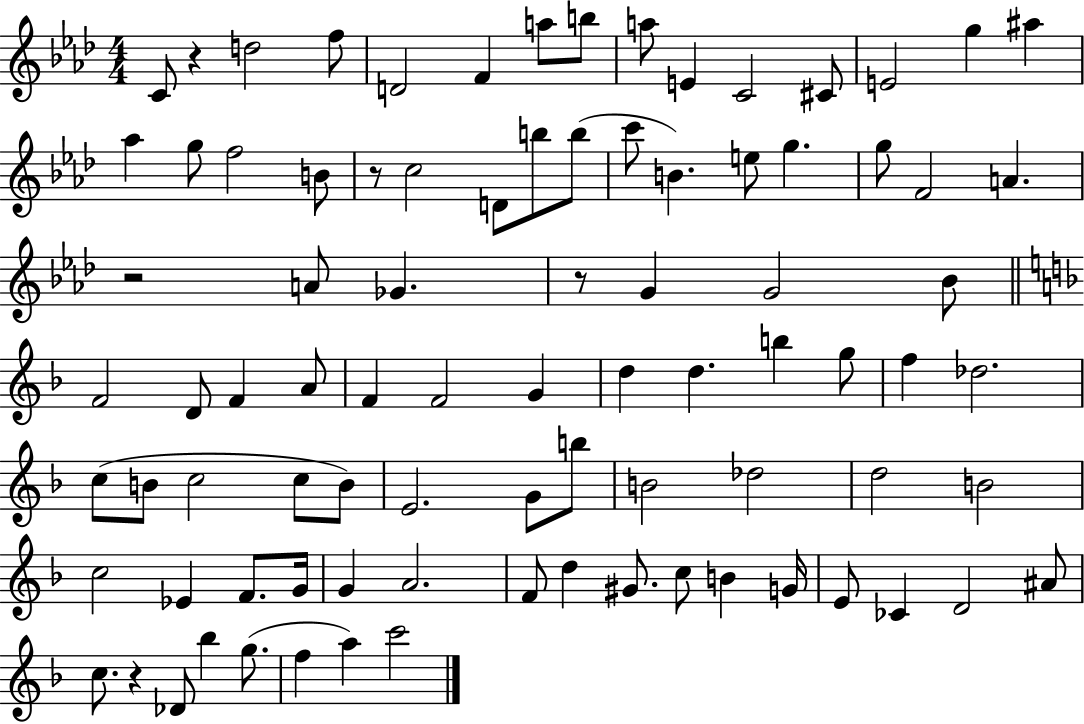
C4/e R/q D5/h F5/e D4/h F4/q A5/e B5/e A5/e E4/q C4/h C#4/e E4/h G5/q A#5/q Ab5/q G5/e F5/h B4/e R/e C5/h D4/e B5/e B5/e C6/e B4/q. E5/e G5/q. G5/e F4/h A4/q. R/h A4/e Gb4/q. R/e G4/q G4/h Bb4/e F4/h D4/e F4/q A4/e F4/q F4/h G4/q D5/q D5/q. B5/q G5/e F5/q Db5/h. C5/e B4/e C5/h C5/e B4/e E4/h. G4/e B5/e B4/h Db5/h D5/h B4/h C5/h Eb4/q F4/e. G4/s G4/q A4/h. F4/e D5/q G#4/e. C5/e B4/q G4/s E4/e Cb4/q D4/h A#4/e C5/e. R/q Db4/e Bb5/q G5/e. F5/q A5/q C6/h